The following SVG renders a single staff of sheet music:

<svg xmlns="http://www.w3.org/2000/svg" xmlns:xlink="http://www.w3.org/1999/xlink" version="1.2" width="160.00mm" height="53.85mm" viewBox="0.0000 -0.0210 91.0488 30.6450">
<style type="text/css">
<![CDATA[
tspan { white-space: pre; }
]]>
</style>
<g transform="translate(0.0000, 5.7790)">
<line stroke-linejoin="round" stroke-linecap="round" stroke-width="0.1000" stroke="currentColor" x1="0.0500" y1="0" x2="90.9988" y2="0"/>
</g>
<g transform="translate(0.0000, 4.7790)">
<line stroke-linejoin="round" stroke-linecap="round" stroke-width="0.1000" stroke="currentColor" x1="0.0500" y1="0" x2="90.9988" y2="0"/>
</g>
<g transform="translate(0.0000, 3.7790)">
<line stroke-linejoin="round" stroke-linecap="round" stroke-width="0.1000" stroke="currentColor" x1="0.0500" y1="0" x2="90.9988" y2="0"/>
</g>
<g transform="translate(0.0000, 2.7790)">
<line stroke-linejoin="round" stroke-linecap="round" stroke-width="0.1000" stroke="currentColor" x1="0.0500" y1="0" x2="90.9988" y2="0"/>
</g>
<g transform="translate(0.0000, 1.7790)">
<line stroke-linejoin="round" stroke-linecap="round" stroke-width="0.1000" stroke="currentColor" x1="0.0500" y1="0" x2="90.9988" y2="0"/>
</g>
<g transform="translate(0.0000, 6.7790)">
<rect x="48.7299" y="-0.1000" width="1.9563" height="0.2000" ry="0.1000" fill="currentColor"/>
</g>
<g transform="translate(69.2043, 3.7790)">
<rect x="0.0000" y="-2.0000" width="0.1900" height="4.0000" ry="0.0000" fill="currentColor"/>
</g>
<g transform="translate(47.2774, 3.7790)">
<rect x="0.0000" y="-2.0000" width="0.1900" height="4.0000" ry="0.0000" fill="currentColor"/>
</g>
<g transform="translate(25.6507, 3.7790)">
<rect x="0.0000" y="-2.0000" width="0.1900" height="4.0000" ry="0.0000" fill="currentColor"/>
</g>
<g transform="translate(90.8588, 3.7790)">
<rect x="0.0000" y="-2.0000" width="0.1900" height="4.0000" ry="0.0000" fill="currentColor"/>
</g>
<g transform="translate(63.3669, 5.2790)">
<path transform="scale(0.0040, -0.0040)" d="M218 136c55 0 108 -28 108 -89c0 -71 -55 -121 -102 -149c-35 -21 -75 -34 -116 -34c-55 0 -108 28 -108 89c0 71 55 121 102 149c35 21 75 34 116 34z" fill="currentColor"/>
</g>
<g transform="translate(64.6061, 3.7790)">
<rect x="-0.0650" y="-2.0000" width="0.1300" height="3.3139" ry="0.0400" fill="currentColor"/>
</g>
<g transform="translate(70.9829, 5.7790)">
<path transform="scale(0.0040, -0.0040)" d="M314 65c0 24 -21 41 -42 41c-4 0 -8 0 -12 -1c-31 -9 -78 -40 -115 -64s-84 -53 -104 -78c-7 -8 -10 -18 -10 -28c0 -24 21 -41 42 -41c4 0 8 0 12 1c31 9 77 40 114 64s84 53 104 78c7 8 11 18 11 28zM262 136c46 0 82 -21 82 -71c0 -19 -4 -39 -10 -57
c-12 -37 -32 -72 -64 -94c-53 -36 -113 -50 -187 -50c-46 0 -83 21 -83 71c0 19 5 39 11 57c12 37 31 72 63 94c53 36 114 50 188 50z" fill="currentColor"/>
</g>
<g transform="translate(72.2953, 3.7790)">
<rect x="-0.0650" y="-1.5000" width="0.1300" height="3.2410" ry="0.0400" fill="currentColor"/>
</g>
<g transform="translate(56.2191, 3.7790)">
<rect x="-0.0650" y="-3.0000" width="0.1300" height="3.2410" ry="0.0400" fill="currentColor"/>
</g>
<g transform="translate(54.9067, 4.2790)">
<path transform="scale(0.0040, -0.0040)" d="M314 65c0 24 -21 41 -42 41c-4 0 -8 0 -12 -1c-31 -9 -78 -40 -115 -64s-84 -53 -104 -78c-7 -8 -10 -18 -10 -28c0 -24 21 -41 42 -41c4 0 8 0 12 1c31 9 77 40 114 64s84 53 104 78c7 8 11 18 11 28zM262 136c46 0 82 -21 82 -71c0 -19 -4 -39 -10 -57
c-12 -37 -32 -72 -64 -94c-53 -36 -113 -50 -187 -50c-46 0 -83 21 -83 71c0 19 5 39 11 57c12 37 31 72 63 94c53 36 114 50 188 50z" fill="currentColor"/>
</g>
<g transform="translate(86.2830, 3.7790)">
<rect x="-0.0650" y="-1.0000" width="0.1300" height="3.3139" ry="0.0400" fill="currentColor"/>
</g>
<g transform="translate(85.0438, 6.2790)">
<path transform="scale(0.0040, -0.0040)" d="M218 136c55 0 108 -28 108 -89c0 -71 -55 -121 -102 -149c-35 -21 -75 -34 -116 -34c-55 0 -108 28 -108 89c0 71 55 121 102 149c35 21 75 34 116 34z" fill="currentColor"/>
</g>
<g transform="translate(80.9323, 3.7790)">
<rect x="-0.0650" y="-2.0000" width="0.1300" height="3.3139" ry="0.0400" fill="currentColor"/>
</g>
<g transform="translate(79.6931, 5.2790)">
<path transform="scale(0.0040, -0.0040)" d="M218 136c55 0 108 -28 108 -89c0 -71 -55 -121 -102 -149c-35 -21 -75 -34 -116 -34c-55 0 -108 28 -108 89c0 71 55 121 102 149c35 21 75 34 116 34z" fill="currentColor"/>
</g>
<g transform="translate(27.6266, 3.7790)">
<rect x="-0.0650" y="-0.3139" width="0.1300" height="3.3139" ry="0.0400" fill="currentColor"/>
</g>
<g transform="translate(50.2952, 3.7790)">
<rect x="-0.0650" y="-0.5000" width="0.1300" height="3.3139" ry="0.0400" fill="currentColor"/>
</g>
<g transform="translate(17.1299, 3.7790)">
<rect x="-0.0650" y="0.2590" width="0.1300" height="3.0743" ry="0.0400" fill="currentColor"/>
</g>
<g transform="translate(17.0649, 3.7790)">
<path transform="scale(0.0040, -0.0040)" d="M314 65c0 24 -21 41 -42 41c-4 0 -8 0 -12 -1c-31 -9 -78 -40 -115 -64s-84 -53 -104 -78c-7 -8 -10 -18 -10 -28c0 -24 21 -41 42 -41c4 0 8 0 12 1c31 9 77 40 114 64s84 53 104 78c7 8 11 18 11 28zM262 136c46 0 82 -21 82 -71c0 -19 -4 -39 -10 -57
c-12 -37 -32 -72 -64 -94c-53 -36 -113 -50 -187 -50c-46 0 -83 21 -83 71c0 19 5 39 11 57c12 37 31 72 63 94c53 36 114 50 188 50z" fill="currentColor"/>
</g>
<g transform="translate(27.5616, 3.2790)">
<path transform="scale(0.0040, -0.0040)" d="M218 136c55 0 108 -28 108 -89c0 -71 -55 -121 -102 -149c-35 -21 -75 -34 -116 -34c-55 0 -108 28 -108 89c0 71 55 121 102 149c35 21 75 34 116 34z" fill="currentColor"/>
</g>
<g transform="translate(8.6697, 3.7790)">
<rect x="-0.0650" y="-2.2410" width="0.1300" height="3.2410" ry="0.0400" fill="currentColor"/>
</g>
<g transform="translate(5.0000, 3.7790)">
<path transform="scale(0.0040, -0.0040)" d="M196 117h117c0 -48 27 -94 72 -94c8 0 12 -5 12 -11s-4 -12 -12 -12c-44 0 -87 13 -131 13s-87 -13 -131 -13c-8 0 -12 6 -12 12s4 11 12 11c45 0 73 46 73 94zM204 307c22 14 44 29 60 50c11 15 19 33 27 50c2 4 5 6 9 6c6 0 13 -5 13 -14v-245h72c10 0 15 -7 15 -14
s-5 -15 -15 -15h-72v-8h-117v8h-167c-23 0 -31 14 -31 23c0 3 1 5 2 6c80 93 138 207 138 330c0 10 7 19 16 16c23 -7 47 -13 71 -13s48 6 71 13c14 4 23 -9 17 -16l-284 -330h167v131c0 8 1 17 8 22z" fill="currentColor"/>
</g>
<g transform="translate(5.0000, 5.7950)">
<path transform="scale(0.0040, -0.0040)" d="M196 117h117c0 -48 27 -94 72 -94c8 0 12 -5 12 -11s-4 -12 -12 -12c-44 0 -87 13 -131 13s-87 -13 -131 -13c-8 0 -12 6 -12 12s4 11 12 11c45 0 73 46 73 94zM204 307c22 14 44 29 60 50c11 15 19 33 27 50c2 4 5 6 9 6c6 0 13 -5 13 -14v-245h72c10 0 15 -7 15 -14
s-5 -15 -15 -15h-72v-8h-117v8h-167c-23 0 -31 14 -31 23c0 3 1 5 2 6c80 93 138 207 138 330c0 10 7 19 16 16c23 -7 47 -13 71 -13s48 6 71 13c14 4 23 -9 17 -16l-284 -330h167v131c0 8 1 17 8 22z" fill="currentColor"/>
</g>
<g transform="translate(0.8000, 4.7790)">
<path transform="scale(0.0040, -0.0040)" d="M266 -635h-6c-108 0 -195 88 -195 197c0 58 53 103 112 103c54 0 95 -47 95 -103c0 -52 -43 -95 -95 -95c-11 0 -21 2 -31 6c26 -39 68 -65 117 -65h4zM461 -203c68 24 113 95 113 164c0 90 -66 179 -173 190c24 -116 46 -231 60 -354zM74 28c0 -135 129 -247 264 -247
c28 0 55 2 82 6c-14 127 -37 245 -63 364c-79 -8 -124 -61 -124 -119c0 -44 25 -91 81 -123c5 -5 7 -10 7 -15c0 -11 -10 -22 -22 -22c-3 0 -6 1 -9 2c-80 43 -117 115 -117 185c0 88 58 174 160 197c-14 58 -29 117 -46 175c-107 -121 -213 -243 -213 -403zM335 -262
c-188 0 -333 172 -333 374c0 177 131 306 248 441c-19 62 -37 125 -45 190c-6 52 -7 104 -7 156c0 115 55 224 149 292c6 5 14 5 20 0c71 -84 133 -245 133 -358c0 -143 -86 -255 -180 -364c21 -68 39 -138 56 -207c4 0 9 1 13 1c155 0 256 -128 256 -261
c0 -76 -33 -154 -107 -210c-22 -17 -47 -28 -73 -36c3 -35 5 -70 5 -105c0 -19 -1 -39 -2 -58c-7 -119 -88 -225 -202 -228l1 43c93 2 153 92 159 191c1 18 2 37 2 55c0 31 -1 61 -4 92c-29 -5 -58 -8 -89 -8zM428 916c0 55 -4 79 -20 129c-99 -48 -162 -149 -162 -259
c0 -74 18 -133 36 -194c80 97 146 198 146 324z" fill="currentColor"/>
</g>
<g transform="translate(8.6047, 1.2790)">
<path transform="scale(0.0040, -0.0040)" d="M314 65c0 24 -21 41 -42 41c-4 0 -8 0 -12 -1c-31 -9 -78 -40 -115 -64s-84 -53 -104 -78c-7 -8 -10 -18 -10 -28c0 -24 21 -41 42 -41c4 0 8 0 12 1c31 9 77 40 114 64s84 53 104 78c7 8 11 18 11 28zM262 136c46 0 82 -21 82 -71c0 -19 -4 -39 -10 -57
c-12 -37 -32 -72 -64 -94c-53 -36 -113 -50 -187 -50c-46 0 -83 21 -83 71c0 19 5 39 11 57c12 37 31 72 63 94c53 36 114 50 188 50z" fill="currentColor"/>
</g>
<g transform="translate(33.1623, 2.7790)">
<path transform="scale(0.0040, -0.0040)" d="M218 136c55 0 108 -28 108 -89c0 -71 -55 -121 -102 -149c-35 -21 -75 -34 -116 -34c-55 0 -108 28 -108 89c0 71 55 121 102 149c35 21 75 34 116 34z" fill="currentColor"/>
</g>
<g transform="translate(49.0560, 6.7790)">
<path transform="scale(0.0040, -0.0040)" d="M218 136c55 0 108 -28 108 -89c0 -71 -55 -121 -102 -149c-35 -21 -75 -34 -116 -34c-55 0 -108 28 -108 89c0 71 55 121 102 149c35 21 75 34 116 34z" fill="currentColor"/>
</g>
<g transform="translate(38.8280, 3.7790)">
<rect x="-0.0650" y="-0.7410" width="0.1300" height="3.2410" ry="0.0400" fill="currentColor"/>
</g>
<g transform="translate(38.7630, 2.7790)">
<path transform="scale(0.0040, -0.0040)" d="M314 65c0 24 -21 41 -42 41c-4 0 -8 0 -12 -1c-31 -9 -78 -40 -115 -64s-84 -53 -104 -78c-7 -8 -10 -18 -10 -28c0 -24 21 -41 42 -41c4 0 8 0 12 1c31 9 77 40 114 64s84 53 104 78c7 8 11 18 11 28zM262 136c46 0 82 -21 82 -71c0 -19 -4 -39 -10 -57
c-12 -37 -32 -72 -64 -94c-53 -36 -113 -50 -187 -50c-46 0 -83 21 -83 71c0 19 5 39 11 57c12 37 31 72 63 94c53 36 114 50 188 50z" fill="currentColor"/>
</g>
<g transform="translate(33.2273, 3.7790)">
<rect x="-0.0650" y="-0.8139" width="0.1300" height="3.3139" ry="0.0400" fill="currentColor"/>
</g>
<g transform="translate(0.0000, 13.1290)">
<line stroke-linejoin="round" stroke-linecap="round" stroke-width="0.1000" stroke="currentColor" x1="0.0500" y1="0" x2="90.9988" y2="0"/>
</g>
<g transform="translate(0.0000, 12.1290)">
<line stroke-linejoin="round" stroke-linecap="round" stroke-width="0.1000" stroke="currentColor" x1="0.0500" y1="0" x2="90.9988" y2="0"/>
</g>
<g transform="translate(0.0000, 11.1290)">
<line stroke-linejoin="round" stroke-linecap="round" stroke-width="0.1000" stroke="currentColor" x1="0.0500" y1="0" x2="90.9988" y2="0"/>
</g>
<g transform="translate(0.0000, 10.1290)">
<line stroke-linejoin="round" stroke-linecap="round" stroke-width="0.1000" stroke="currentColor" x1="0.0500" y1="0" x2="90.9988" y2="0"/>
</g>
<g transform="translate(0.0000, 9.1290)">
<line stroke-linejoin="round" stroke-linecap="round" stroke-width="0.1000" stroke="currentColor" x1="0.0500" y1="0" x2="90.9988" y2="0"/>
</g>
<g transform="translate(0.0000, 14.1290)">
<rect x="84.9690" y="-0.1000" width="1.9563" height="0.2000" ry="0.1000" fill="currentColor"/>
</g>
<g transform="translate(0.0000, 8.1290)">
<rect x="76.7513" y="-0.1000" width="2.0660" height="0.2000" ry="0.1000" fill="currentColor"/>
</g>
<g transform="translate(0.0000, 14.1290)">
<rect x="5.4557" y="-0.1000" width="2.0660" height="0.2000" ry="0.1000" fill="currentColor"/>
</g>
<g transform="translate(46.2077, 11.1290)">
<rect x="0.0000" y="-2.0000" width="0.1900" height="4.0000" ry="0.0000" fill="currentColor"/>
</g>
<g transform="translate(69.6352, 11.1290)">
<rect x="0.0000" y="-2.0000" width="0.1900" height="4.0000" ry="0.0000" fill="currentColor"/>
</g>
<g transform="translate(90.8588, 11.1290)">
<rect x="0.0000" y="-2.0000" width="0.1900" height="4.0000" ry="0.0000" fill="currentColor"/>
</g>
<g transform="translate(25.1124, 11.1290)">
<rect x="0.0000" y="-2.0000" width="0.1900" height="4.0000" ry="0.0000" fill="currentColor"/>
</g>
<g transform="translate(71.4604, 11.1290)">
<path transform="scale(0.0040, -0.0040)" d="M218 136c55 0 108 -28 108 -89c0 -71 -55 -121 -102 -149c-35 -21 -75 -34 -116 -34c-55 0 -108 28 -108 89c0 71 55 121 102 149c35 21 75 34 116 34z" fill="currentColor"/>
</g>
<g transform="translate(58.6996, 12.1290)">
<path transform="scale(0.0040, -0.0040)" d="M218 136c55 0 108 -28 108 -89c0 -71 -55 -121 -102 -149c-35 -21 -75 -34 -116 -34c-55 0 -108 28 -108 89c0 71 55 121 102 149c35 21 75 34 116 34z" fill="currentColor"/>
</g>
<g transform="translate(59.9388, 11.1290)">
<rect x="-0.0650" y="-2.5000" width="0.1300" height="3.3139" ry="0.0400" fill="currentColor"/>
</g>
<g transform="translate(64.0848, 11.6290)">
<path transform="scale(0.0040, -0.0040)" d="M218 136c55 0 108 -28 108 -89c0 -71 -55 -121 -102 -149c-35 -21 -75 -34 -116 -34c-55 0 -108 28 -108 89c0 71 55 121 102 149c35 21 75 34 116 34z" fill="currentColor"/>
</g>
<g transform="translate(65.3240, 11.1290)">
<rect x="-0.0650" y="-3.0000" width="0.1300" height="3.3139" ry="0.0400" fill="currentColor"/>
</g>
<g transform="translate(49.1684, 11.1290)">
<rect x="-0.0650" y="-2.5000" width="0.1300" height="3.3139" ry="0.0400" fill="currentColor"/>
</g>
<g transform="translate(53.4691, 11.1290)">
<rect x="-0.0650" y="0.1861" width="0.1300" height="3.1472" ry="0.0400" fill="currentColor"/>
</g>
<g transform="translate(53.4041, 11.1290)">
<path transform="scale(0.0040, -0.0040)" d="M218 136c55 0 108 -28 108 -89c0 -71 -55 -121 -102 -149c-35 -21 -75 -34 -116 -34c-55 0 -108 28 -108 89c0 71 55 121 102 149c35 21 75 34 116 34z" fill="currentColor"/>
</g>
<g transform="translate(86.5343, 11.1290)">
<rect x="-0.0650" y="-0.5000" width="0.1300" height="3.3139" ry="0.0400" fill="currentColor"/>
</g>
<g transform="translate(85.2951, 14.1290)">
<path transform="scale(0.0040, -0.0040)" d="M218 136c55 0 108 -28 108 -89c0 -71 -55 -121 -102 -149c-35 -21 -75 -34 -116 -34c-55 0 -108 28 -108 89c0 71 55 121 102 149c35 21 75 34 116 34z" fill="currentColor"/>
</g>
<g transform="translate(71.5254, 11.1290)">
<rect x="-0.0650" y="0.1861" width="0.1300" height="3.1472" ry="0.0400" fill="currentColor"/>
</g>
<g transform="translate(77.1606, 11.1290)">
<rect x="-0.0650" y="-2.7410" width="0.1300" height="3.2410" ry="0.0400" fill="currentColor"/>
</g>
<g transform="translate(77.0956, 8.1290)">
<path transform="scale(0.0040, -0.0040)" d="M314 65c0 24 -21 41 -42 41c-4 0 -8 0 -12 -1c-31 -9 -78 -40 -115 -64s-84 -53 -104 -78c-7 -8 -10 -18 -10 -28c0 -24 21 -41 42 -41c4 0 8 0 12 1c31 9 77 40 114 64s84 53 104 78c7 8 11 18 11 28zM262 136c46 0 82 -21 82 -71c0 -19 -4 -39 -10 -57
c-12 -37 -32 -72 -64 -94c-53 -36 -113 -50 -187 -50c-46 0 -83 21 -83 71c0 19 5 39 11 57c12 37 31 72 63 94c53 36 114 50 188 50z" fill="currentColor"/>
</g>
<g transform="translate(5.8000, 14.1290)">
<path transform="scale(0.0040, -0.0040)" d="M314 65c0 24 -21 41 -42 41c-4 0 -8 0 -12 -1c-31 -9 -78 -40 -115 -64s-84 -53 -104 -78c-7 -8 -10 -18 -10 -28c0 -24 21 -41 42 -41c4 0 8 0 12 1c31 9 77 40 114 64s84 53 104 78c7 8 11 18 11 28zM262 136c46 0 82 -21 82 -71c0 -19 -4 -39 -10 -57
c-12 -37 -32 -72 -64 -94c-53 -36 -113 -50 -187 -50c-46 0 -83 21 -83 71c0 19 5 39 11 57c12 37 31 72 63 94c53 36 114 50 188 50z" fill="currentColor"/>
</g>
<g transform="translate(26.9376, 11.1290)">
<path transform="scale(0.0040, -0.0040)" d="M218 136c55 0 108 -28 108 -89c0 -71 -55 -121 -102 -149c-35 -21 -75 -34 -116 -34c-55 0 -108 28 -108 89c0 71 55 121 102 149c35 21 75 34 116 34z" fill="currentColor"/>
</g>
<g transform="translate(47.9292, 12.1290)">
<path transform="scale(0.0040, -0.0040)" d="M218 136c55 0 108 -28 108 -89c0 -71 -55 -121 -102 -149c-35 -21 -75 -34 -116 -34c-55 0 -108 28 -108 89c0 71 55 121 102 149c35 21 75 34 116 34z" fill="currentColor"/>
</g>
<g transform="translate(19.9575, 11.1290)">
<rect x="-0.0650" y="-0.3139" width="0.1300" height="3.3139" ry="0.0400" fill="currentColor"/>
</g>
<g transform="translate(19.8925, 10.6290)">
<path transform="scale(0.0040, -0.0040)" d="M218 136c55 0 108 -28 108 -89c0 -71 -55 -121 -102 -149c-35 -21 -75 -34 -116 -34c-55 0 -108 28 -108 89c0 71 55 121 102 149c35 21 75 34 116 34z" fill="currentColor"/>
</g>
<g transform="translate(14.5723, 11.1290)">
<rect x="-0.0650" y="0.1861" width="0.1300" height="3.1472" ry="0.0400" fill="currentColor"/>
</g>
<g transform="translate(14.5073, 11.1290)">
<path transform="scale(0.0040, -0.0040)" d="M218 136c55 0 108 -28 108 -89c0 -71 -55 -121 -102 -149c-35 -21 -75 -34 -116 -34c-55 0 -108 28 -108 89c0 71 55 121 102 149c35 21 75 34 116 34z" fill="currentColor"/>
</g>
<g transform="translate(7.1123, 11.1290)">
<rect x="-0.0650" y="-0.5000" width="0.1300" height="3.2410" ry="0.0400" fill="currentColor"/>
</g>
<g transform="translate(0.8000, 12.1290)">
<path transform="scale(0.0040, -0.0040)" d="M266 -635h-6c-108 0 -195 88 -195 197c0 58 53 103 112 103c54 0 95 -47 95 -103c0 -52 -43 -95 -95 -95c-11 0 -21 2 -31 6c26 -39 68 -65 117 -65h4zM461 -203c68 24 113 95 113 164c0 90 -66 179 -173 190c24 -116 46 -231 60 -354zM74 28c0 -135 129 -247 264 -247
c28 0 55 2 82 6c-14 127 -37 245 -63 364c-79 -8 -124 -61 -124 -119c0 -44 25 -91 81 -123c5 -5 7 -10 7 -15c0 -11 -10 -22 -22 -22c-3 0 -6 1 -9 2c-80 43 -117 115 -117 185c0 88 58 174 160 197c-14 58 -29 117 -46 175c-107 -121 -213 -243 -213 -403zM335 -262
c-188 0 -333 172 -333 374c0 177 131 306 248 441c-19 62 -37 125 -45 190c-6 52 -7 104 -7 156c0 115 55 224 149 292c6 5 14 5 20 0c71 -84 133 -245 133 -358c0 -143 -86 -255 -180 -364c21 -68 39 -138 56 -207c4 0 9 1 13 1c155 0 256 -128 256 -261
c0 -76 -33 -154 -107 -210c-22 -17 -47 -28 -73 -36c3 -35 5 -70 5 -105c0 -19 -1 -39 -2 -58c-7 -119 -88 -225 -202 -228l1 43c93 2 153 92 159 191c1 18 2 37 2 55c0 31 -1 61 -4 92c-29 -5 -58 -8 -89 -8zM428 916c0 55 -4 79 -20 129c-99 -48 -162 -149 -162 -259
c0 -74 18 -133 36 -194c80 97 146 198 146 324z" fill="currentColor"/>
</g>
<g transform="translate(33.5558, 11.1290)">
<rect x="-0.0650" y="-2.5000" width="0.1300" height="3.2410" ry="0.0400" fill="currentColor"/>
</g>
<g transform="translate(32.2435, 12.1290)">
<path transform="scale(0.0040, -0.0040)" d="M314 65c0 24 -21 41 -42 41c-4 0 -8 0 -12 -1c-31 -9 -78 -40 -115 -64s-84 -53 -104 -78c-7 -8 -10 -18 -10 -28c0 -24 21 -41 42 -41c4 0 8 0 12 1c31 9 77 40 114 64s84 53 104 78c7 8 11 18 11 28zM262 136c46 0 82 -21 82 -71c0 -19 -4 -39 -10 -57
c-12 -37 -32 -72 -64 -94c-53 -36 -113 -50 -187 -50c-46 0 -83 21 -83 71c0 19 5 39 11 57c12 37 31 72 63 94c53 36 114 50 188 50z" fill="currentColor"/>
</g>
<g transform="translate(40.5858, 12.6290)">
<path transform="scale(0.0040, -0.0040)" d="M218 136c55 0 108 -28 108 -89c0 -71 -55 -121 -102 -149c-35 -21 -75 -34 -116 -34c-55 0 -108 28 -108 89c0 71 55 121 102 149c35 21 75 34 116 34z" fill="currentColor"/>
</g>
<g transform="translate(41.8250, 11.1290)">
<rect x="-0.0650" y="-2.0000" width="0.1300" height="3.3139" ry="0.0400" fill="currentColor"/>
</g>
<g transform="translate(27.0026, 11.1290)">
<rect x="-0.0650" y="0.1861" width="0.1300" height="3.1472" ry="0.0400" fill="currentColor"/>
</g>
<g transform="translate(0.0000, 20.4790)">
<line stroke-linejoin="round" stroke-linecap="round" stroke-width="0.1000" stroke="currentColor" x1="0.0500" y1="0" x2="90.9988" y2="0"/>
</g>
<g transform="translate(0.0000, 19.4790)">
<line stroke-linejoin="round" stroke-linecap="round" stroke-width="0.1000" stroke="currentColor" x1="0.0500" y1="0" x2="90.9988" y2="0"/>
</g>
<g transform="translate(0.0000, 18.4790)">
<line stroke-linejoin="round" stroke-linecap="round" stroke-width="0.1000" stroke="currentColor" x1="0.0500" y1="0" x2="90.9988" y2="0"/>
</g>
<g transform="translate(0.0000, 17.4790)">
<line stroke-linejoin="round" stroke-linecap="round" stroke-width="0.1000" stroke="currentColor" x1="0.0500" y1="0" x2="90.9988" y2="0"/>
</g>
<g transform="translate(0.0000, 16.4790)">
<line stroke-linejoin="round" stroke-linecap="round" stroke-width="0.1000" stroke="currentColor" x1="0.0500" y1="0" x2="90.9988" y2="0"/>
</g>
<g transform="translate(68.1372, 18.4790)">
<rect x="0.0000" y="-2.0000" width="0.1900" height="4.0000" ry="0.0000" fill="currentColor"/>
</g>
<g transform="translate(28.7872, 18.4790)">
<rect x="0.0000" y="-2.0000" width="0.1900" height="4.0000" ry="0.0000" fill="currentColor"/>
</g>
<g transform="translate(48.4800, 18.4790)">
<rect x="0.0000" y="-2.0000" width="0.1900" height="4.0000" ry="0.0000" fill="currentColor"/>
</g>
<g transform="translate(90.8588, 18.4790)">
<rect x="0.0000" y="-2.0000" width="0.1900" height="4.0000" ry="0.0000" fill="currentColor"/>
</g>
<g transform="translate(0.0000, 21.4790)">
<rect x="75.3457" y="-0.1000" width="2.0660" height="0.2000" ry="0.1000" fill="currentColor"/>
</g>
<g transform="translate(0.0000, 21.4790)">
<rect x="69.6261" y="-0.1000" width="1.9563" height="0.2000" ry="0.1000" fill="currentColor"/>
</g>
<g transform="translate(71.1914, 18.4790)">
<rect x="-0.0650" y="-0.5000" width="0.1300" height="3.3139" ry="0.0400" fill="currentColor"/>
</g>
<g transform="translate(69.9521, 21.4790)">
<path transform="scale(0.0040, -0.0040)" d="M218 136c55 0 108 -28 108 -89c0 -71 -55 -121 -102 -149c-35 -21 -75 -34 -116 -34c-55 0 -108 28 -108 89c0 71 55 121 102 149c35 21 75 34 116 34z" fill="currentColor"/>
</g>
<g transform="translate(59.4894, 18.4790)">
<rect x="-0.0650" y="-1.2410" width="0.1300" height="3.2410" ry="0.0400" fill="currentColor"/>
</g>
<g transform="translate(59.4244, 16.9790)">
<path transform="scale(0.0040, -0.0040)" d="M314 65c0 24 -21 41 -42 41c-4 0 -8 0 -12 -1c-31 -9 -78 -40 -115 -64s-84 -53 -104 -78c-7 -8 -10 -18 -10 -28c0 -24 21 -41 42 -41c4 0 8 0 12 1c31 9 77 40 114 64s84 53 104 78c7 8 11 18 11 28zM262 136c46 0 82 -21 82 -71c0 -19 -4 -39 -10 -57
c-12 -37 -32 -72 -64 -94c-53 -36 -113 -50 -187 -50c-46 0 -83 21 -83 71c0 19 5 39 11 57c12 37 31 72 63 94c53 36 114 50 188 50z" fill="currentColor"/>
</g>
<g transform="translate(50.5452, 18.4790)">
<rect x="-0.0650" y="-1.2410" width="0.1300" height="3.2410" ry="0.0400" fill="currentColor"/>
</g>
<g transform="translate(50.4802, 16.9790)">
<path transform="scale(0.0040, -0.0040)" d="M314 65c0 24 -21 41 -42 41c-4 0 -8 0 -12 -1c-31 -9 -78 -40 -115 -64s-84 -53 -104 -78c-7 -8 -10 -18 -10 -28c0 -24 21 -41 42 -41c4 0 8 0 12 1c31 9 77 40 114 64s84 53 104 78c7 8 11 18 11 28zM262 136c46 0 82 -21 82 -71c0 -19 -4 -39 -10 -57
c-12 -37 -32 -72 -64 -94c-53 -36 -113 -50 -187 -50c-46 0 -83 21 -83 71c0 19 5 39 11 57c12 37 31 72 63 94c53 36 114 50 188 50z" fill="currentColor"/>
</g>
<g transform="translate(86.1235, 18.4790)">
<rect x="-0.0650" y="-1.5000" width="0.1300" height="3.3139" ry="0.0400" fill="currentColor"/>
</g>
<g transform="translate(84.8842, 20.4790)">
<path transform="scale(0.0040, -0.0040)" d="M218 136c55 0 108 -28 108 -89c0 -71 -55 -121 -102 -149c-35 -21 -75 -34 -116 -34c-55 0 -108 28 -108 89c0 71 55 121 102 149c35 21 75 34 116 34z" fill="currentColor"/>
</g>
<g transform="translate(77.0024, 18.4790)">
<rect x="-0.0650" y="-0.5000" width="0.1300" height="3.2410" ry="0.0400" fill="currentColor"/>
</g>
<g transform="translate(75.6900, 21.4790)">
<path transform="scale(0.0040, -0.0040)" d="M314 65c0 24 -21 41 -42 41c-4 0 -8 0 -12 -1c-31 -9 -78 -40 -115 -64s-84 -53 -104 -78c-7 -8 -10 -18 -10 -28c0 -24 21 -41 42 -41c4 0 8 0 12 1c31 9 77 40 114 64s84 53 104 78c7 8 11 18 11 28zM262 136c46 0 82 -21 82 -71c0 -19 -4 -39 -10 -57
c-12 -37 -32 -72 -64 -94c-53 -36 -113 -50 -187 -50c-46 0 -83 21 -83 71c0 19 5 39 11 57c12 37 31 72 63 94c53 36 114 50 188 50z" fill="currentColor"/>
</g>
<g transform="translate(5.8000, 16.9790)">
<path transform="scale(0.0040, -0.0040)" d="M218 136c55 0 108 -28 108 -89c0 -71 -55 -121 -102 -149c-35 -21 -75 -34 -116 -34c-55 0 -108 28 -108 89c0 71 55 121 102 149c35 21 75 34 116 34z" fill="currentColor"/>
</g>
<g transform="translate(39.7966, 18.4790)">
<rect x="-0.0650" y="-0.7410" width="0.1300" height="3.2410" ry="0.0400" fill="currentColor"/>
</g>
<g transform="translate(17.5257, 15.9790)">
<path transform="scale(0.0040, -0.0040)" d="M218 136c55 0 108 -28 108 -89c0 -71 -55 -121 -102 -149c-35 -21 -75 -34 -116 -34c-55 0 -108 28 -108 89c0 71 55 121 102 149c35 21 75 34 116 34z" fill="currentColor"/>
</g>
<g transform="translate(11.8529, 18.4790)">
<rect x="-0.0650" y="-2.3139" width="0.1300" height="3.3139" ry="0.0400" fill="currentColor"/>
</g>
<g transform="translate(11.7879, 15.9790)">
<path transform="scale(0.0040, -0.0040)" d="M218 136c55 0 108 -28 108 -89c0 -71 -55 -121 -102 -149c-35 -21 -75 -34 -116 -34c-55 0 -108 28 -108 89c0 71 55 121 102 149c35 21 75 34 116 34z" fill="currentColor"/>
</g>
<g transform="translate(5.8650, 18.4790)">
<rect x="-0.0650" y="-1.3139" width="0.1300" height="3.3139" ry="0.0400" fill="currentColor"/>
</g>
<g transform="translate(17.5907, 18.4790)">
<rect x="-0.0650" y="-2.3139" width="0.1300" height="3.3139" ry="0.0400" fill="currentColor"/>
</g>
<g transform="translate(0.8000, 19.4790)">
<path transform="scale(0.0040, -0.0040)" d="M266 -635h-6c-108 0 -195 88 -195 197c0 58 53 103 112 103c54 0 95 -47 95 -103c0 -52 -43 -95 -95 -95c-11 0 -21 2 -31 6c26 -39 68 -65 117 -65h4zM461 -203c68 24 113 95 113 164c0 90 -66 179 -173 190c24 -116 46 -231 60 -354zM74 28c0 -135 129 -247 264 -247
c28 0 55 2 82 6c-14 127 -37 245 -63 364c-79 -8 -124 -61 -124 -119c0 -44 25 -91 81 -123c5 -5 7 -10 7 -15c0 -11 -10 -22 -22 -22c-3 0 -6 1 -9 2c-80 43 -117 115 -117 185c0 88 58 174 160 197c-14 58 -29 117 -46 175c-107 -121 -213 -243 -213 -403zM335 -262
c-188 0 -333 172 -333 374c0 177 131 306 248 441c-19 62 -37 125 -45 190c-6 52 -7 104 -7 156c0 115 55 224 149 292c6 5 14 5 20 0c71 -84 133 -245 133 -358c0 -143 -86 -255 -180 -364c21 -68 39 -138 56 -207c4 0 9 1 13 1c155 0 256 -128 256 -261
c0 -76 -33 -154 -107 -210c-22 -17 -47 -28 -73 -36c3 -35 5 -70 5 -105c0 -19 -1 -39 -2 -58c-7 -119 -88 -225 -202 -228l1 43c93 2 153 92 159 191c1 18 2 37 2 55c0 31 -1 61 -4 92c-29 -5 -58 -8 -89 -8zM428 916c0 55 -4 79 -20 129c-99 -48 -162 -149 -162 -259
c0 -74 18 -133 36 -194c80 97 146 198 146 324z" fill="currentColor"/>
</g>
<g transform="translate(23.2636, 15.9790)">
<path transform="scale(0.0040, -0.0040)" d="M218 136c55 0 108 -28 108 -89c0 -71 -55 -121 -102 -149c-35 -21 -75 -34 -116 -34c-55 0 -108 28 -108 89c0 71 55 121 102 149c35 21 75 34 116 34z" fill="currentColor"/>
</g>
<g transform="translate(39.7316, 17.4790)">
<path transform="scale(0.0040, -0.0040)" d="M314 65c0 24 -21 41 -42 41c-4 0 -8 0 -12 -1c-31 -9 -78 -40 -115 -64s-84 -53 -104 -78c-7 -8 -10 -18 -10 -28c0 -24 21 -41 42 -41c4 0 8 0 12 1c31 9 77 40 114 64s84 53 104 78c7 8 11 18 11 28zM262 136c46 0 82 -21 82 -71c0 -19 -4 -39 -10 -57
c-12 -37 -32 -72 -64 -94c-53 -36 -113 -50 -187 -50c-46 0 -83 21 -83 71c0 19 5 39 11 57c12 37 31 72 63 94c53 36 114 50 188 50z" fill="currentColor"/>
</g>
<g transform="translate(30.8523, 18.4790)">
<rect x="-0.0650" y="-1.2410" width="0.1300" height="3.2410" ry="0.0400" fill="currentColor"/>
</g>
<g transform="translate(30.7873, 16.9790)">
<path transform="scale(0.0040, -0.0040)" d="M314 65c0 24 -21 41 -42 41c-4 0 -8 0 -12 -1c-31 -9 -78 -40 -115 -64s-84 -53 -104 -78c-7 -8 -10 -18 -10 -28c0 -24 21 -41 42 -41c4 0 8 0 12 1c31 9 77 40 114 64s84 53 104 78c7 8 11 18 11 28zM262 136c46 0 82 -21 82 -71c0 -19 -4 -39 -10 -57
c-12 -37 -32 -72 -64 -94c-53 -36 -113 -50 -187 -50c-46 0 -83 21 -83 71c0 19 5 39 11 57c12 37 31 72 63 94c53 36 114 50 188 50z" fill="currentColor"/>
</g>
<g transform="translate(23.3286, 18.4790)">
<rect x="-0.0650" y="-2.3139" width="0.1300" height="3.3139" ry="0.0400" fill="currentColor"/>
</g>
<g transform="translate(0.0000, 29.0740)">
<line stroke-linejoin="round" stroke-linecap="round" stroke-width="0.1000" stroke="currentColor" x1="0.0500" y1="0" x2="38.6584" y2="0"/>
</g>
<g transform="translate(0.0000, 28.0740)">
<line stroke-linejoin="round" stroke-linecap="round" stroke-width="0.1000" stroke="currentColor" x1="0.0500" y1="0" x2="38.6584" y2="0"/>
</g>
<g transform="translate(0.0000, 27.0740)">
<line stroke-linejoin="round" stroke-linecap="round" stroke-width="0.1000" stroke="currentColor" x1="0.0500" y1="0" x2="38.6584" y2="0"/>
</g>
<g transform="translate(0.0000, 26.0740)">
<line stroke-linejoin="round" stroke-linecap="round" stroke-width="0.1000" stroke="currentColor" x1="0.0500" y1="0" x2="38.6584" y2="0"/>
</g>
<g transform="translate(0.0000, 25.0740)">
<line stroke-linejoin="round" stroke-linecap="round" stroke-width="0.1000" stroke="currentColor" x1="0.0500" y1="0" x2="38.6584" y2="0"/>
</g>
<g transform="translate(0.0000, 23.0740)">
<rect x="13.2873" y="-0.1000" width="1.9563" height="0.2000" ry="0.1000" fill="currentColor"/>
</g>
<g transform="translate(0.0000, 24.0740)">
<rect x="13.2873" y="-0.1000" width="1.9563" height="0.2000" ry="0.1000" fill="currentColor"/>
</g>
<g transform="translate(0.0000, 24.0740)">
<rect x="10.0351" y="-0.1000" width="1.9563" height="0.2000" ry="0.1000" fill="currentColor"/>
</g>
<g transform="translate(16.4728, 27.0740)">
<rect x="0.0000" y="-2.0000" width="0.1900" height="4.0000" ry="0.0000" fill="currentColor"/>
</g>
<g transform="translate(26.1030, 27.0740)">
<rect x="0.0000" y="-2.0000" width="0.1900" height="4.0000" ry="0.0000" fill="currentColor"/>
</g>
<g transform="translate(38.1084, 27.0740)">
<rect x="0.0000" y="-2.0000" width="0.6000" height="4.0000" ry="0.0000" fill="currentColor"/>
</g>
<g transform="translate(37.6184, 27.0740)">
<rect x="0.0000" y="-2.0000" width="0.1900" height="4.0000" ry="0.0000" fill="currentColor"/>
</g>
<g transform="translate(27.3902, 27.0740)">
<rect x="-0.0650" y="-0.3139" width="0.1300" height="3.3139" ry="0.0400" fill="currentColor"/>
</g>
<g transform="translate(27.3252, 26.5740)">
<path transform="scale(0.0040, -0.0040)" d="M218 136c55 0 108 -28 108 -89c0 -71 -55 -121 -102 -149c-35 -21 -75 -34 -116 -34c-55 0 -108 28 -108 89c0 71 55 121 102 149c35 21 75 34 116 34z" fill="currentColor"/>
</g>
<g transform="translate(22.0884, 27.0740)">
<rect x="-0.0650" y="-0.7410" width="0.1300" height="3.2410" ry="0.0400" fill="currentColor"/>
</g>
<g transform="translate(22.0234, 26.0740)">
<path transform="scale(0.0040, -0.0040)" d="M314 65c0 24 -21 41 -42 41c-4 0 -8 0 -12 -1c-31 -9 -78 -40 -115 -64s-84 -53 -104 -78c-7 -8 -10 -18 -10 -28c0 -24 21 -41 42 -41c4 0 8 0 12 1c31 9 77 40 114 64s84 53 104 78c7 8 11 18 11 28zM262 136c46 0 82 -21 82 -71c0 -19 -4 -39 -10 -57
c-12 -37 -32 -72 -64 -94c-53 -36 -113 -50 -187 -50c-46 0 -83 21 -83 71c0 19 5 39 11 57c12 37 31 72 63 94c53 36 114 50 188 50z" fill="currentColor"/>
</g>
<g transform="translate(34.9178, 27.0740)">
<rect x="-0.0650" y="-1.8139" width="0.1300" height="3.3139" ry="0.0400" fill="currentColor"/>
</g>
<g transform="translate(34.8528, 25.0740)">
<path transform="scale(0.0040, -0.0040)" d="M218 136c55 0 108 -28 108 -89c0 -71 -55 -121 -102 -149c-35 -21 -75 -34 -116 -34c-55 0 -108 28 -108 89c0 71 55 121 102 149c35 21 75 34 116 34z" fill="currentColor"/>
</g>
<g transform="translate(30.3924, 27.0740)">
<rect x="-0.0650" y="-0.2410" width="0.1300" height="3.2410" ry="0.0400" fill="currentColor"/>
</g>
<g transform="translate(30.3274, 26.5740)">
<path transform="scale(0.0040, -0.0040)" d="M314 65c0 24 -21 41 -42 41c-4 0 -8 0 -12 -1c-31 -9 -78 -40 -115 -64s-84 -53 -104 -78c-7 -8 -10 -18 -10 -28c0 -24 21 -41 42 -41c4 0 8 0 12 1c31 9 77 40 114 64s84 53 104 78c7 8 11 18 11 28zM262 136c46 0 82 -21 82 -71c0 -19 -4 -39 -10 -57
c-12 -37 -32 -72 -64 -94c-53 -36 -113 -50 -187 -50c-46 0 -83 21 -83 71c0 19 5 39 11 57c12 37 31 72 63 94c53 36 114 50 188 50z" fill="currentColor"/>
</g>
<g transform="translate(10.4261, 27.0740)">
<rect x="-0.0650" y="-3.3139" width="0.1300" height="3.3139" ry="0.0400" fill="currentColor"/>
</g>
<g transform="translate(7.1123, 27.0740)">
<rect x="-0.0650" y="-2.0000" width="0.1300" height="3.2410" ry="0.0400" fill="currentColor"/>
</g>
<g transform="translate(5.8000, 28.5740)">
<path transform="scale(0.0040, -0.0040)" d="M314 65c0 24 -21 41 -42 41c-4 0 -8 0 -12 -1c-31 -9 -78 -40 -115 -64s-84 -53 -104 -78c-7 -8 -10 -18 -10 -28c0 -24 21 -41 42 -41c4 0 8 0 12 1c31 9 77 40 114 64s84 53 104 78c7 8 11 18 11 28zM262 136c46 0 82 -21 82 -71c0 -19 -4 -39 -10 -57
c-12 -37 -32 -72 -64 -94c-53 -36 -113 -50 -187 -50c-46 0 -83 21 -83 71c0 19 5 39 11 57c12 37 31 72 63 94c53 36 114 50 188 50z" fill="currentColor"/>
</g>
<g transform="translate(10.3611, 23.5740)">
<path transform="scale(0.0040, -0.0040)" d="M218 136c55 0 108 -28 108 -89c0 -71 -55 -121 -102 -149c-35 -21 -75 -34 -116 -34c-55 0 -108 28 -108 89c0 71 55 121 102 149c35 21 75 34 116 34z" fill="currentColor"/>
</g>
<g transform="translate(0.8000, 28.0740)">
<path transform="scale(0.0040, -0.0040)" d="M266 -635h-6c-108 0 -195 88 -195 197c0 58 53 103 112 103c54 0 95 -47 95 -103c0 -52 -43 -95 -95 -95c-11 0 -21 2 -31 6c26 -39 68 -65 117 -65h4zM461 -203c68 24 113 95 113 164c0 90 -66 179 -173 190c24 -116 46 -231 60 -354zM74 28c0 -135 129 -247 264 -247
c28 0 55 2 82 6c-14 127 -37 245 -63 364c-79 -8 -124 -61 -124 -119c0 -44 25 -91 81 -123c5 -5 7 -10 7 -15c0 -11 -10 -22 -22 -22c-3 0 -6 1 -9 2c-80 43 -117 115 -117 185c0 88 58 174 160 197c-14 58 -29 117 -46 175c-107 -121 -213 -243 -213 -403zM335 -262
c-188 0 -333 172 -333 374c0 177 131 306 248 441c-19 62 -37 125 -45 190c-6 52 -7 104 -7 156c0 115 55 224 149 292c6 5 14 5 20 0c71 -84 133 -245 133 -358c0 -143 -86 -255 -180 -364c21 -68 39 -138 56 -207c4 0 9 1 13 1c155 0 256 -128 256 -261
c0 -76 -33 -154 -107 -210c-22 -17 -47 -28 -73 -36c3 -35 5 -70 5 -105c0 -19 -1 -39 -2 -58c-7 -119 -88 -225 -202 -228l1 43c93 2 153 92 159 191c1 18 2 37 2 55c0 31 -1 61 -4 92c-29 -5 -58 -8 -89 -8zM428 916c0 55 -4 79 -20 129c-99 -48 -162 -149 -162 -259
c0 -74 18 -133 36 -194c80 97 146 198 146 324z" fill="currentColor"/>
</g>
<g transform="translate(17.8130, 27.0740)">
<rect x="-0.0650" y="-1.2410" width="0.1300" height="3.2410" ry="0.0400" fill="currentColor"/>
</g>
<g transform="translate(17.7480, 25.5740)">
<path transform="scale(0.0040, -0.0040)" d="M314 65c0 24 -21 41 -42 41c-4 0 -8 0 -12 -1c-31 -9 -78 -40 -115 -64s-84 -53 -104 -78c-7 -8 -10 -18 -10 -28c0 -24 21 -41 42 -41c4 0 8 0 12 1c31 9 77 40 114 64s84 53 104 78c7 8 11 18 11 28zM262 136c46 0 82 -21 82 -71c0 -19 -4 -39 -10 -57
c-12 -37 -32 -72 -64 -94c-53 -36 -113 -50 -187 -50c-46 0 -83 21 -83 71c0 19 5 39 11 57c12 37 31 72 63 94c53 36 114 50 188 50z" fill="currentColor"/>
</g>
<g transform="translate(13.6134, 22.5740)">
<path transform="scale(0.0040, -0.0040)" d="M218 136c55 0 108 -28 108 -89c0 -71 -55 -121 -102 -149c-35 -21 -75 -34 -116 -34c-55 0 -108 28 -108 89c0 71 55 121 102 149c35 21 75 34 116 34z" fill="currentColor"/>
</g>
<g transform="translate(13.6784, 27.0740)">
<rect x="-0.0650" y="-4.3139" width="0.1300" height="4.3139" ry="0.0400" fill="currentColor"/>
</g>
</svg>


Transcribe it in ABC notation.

X:1
T:
M:4/4
L:1/8
K:C
g4 B4 | c2 d2 d4 | C2 A4 F2 | E4 F2 D2 |
C4 B2 c2 | B2 G4 F2 | G2 B2 G2 A2 | B2 a4 C2 |
e2 g2 g2 g2 | e4 d4 | e4 e4 | C2 C4 E2 |
F4 b2 d'2 | e4 d4 | c2 c4 f2 |]